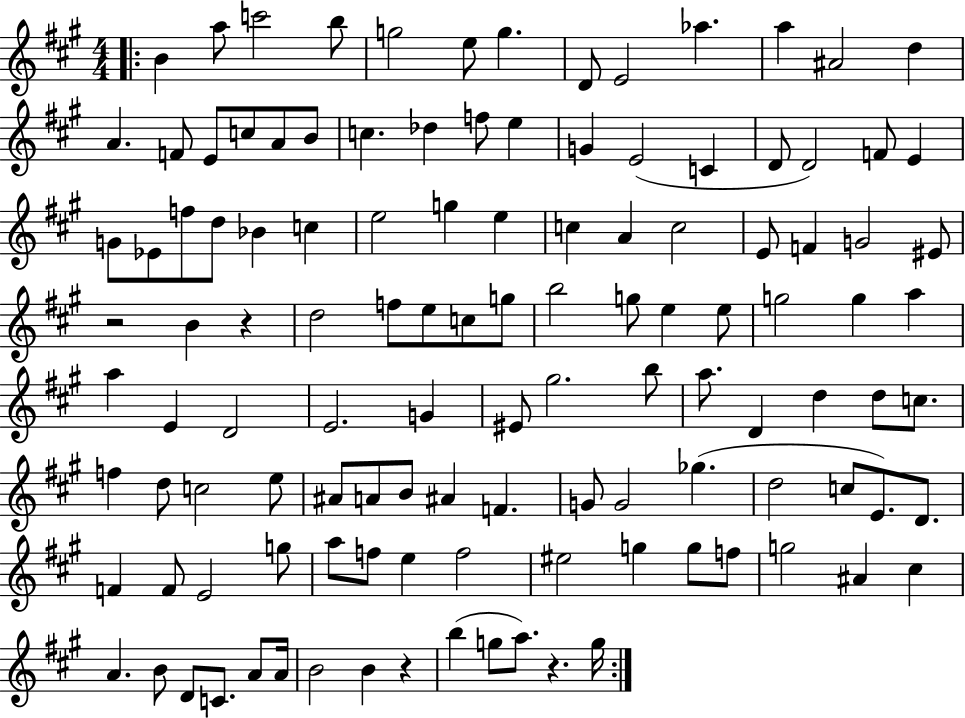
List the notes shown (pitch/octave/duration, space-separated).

B4/q A5/e C6/h B5/e G5/h E5/e G5/q. D4/e E4/h Ab5/q. A5/q A#4/h D5/q A4/q. F4/e E4/e C5/e A4/e B4/e C5/q. Db5/q F5/e E5/q G4/q E4/h C4/q D4/e D4/h F4/e E4/q G4/e Eb4/e F5/e D5/e Bb4/q C5/q E5/h G5/q E5/q C5/q A4/q C5/h E4/e F4/q G4/h E#4/e R/h B4/q R/q D5/h F5/e E5/e C5/e G5/e B5/h G5/e E5/q E5/e G5/h G5/q A5/q A5/q E4/q D4/h E4/h. G4/q E#4/e G#5/h. B5/e A5/e. D4/q D5/q D5/e C5/e. F5/q D5/e C5/h E5/e A#4/e A4/e B4/e A#4/q F4/q. G4/e G4/h Gb5/q. D5/h C5/e E4/e. D4/e. F4/q F4/e E4/h G5/e A5/e F5/e E5/q F5/h E#5/h G5/q G5/e F5/e G5/h A#4/q C#5/q A4/q. B4/e D4/e C4/e. A4/e A4/s B4/h B4/q R/q B5/q G5/e A5/e. R/q. G5/s